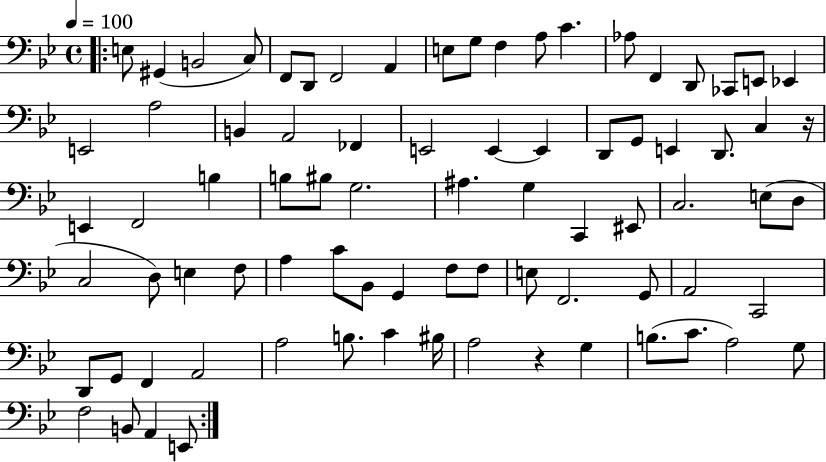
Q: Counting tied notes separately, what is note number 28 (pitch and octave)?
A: D2